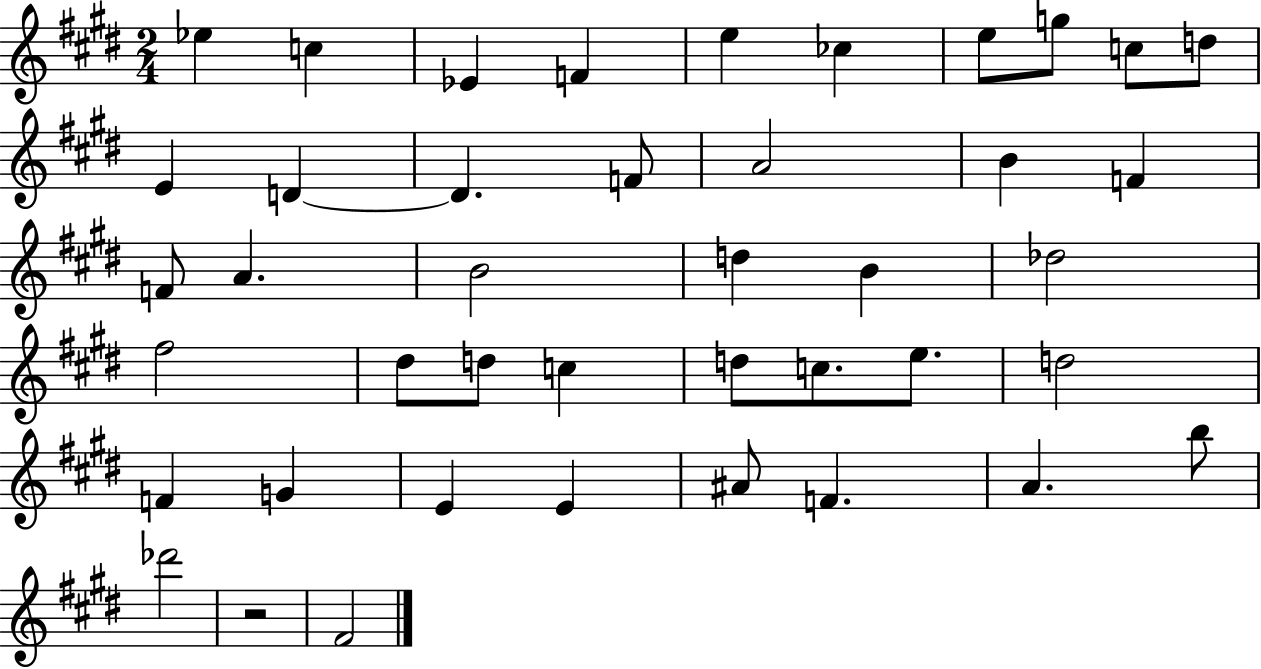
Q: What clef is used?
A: treble